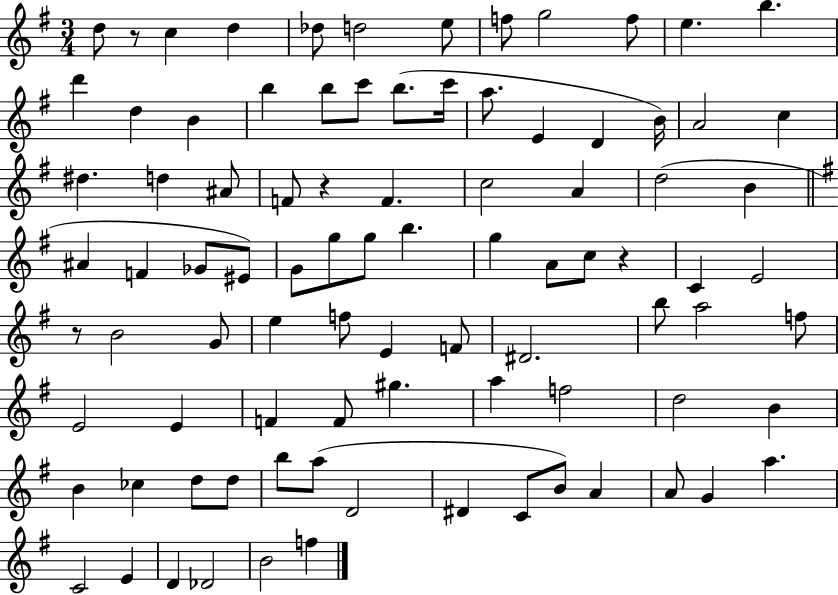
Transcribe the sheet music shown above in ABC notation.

X:1
T:
M:3/4
L:1/8
K:G
d z c2 d2 | _d =d4 e | =f g4 =f | e3 b3 |
d'2 d2 B2 | b2 b c' (b3/2 c'/2 | a3/2 E2 D2 B/2) | A4 c2 |
^d3 =d2 ^A | =F z2 =F3 | c4 A2 | (d4 B2 ||
K:Em
^A2 =F2 _G ^E) | G g g b3 | g2 A c z2 | C2 E4 |
z B4 G | e2 =f E2 =F | ^D6 | b a4 =f |
E4 E2 | =F2 =F ^g3 | a2 =f4 | d4 B2 |
B2 _c2 d d | b (a D4 | ^D2 C B) A2 | A G2 a3 |
C4 E2 | D2 _D4 | B4 =f2 |]